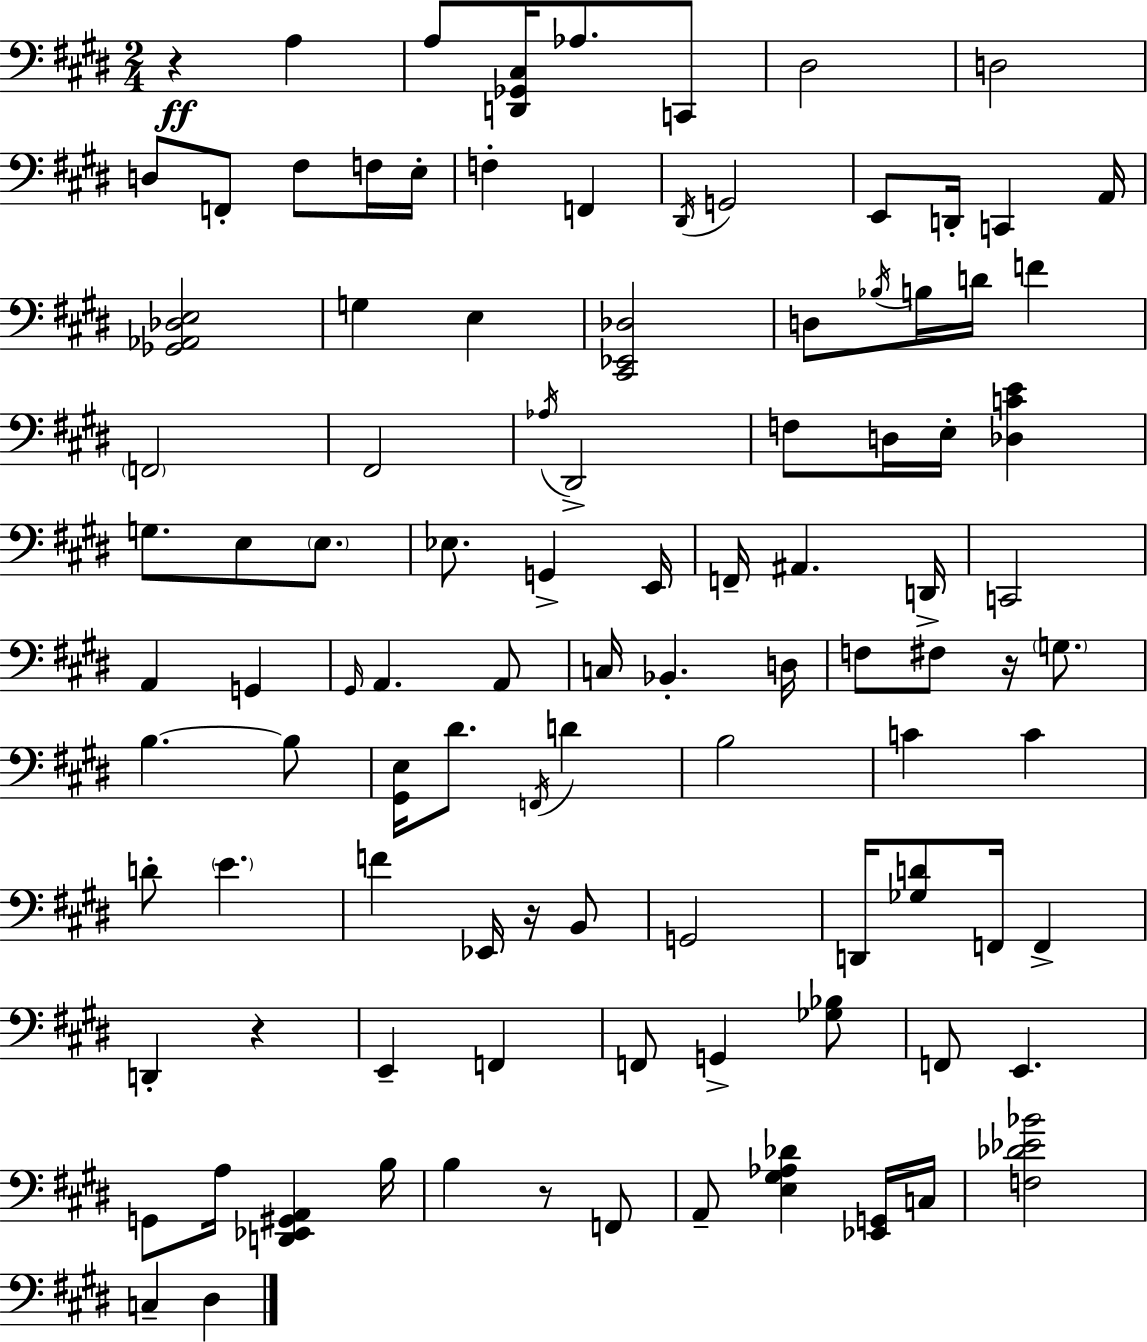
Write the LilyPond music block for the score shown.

{
  \clef bass
  \numericTimeSignature
  \time 2/4
  \key e \major
  r4\ff a4 | a8 <d, ges, cis>16 aes8. c,8 | dis2 | d2 | \break d8 f,8-. fis8 f16 e16-. | f4-. f,4 | \acciaccatura { dis,16 } g,2 | e,8 d,16-. c,4 a,16 | \break <ges, aes, des e>2 | g4 e4 | <cis, ees, des>2 | d8 \acciaccatura { bes16 } b16 d'16 f'4 | \break \parenthesize f,2 | fis,2 | \acciaccatura { aes16 } dis,2-> | f8 d16 e16-. <des c' e'>4 | \break g8. e8 \parenthesize e8. | ees8. g,4-> e,16 | f,16-- ais,4. d,16-> | c,2 | \break a,4 g,4 | \grace { gis,16 } a,4. a,8 | c16 bes,4.-. d16 | f8 fis8 r16 \parenthesize g8. | \break b4.~ b8 | <gis, e>16 dis'8. \acciaccatura { f,16 } d'4 | b2 | c'4 c'4 | \break d'8-. \parenthesize e'4. | f'4 ees,16 r16 b,8 | g,2 | d,16 <ges d'>8 f,16 f,4-> | \break d,4-. r4 | e,4-- f,4 | f,8 g,4-> <ges bes>8 | f,8 e,4. | \break g,8 a16 <d, ees, gis, a,>4 b16 | b4 r8 f,8 | a,8-- <e gis aes des'>4 <ees, g,>16 c16 | <f des' ees' bes'>2 | \break c4-- dis4 | \bar "|."
}